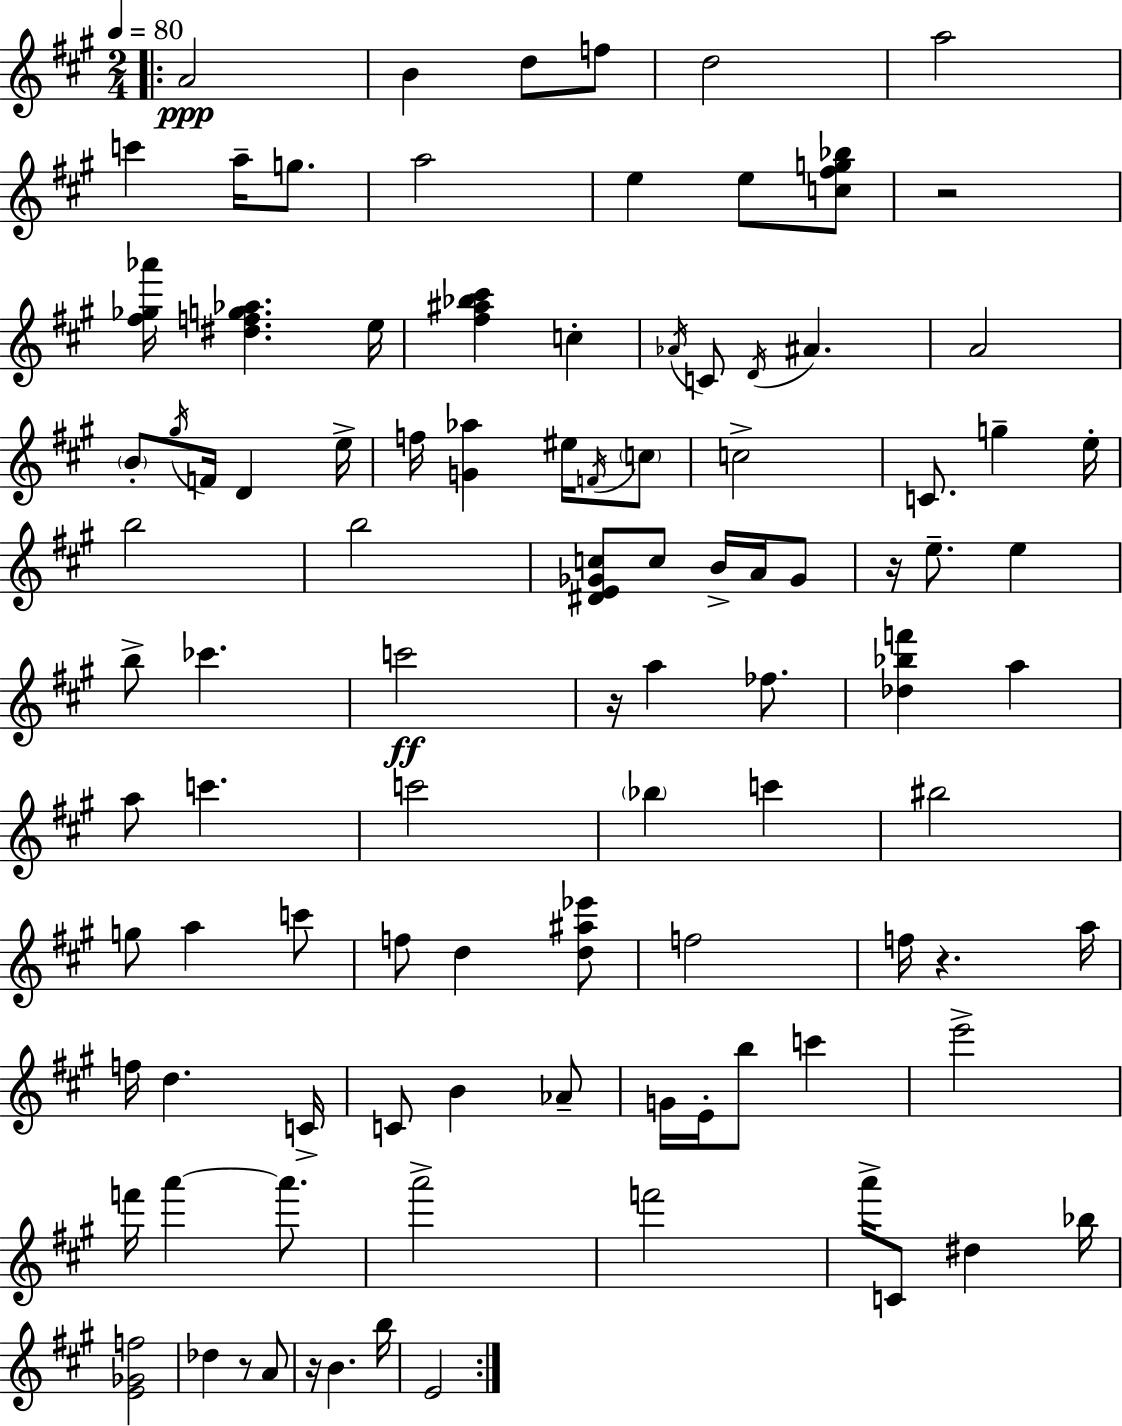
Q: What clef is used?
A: treble